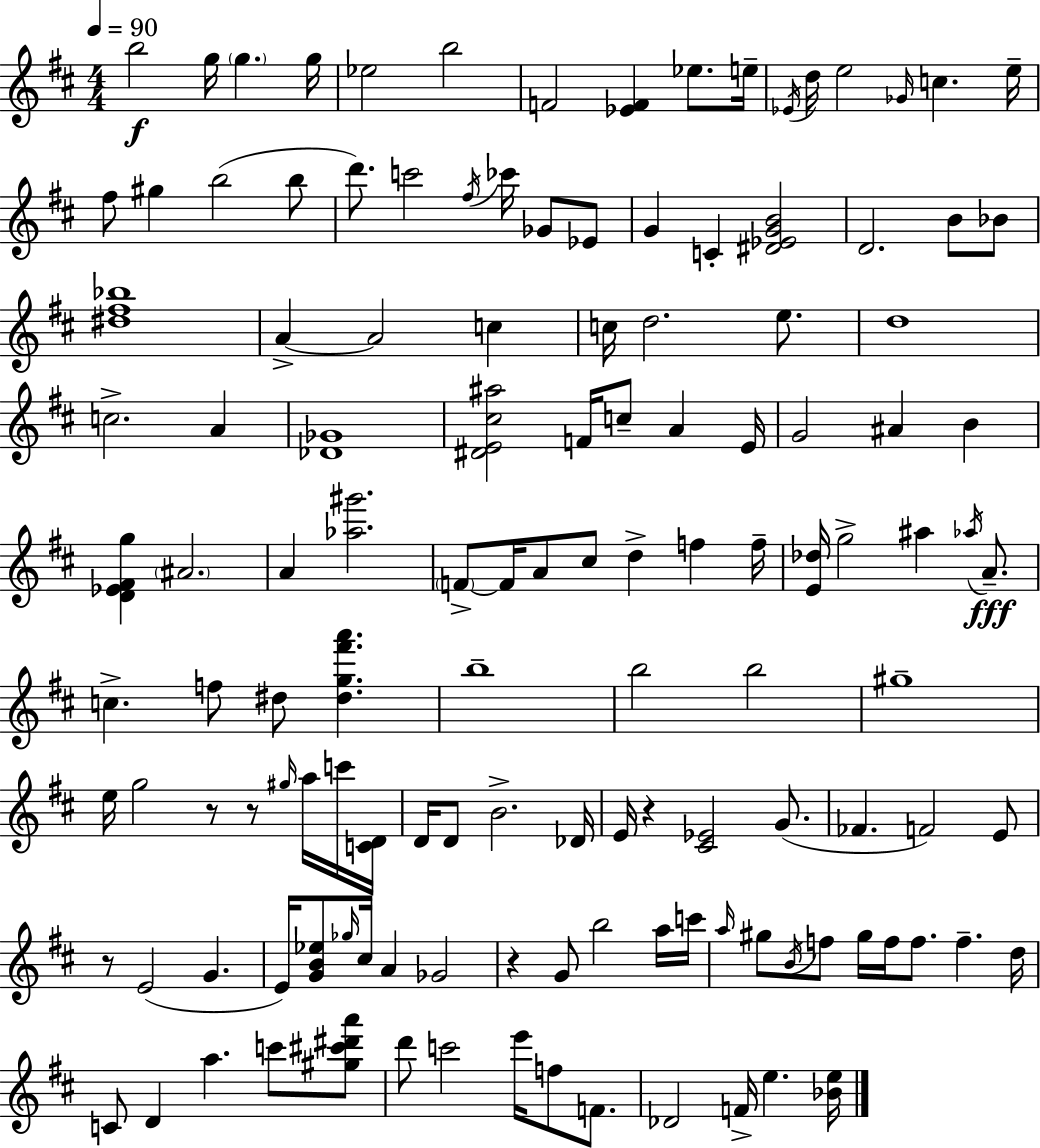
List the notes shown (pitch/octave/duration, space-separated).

B5/h G5/s G5/q. G5/s Eb5/h B5/h F4/h [Eb4,F4]/q Eb5/e. E5/s {Eb4/s} D5/s E5/h {Gb4/s} C5/q. E5/s F#5/e G#5/q B5/h B5/e D6/e. C6/h {F#5/s} Cb6/s Gb4/e Eb4/e G4/q C4/q [D#4,Eb4,G4,B4]/h D4/h. B4/e Bb4/e [D#5,F#5,Bb5]/w A4/q A4/h C5/q C5/s D5/h. E5/e. D5/w C5/h. A4/q [Db4,Gb4]/w [D#4,E4,C#5,A#5]/h F4/s C5/e A4/q E4/s G4/h A#4/q B4/q [D4,Eb4,F#4,G5]/q A#4/h. A4/q [Ab5,G#6]/h. F4/e F4/s A4/e C#5/e D5/q F5/q F5/s [E4,Db5]/s G5/h A#5/q {Ab5/s} A4/e. C5/q. F5/e D#5/e [D#5,G5,F#6,A6]/q. B5/w B5/h B5/h G#5/w E5/s G5/h R/e R/e {G#5/s} A5/s C6/s [C4,D4]/s D4/s D4/e B4/h. Db4/s E4/s R/q [C#4,Eb4]/h G4/e. Fb4/q. F4/h E4/e R/e E4/h G4/q. E4/s [G4,B4,Eb5]/e {Gb5/s} C#5/s A4/q Gb4/h R/q G4/e B5/h A5/s C6/s {A5/s} G#5/e {B4/s} F5/e G#5/s F5/s F5/e. F5/q. D5/s C4/e D4/q A5/q. C6/e [G#5,C#6,D#6,A6]/e D6/e C6/h E6/s F5/e F4/e. Db4/h F4/s E5/q. [Bb4,E5]/s